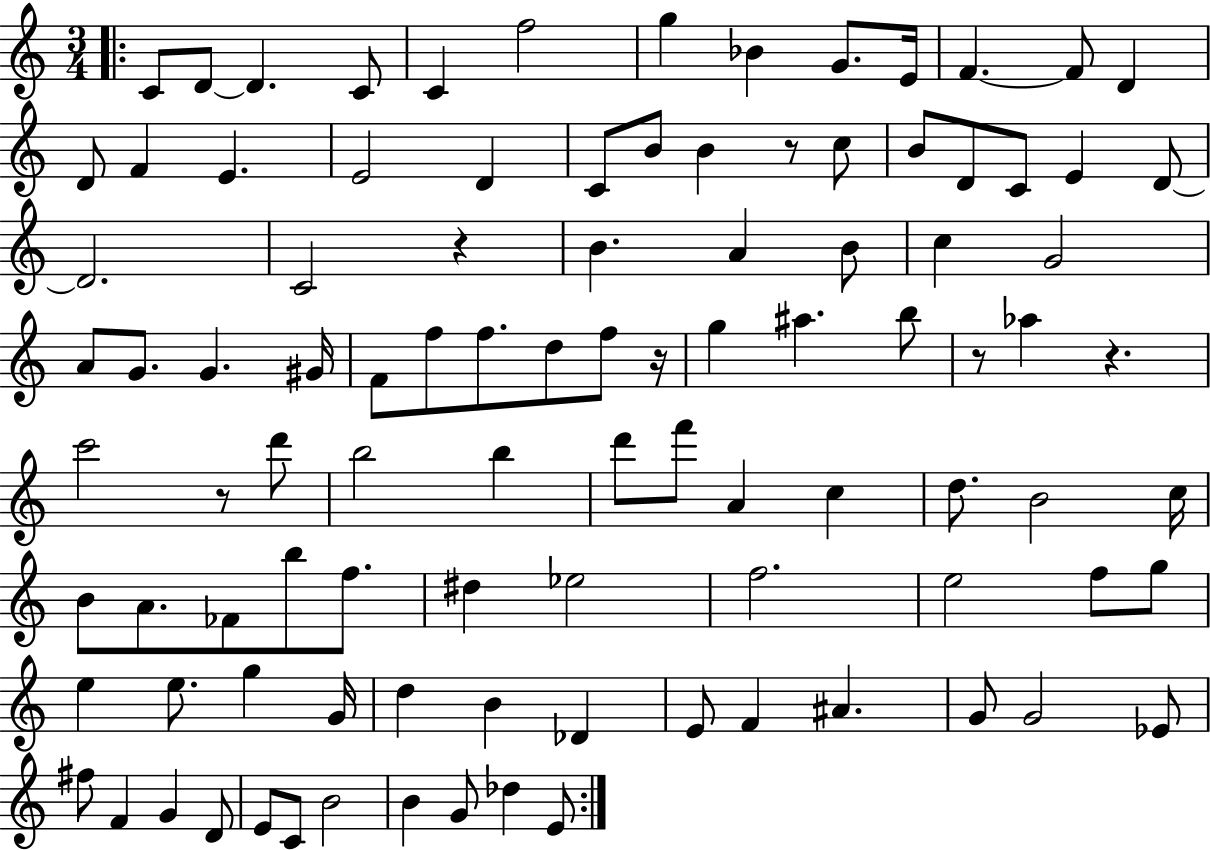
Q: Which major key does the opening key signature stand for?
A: C major